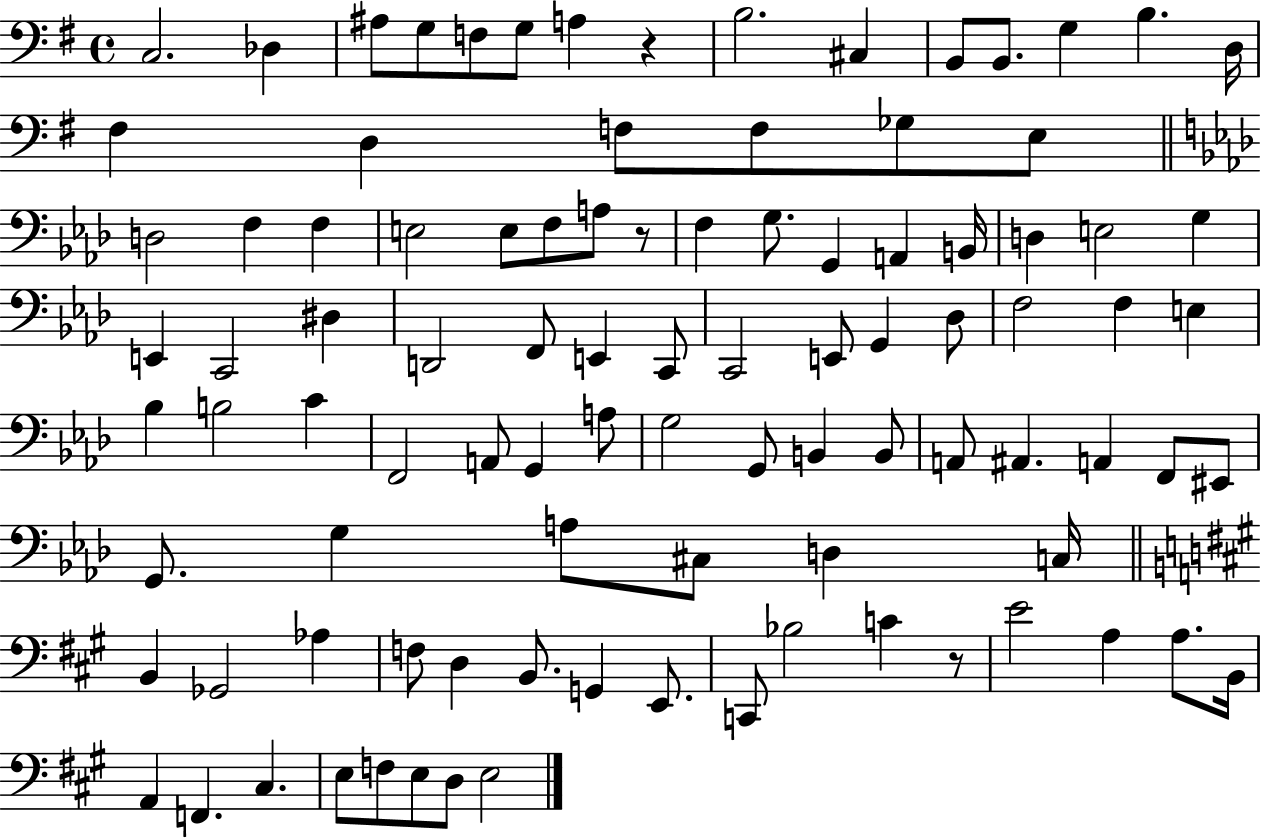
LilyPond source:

{
  \clef bass
  \time 4/4
  \defaultTimeSignature
  \key g \major
  c2. des4 | ais8 g8 f8 g8 a4 r4 | b2. cis4 | b,8 b,8. g4 b4. d16 | \break fis4 d4 f8 f8 ges8 e8 | \bar "||" \break \key f \minor d2 f4 f4 | e2 e8 f8 a8 r8 | f4 g8. g,4 a,4 b,16 | d4 e2 g4 | \break e,4 c,2 dis4 | d,2 f,8 e,4 c,8 | c,2 e,8 g,4 des8 | f2 f4 e4 | \break bes4 b2 c'4 | f,2 a,8 g,4 a8 | g2 g,8 b,4 b,8 | a,8 ais,4. a,4 f,8 eis,8 | \break g,8. g4 a8 cis8 d4 c16 | \bar "||" \break \key a \major b,4 ges,2 aes4 | f8 d4 b,8. g,4 e,8. | c,8 bes2 c'4 r8 | e'2 a4 a8. b,16 | \break a,4 f,4. cis4. | e8 f8 e8 d8 e2 | \bar "|."
}